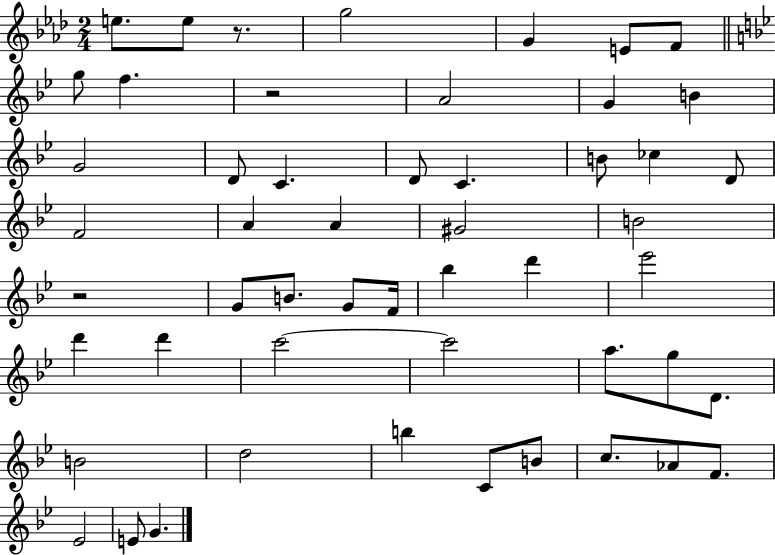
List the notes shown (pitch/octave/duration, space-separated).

E5/e. E5/e R/e. G5/h G4/q E4/e F4/e G5/e F5/q. R/h A4/h G4/q B4/q G4/h D4/e C4/q. D4/e C4/q. B4/e Cb5/q D4/e F4/h A4/q A4/q G#4/h B4/h R/h G4/e B4/e. G4/e F4/s Bb5/q D6/q Eb6/h D6/q D6/q C6/h C6/h A5/e. G5/e D4/e. B4/h D5/h B5/q C4/e B4/e C5/e. Ab4/e F4/e. Eb4/h E4/e G4/q.